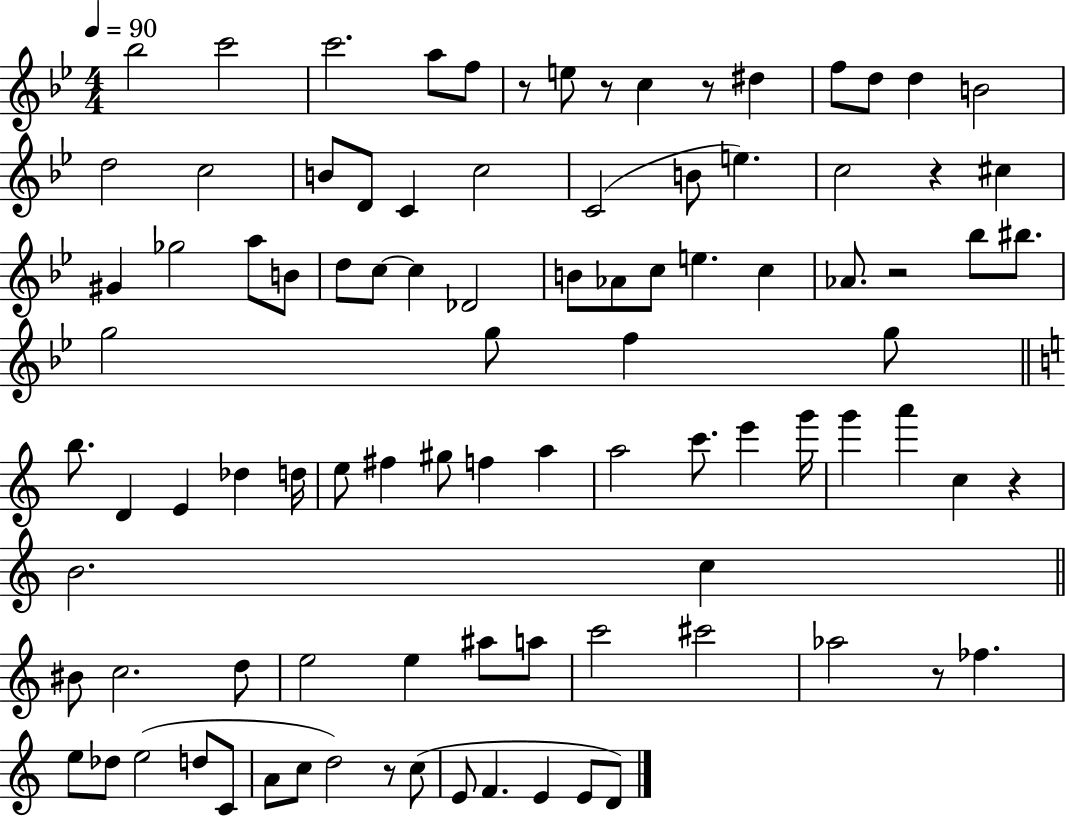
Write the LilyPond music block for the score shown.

{
  \clef treble
  \numericTimeSignature
  \time 4/4
  \key bes \major
  \tempo 4 = 90
  bes''2 c'''2 | c'''2. a''8 f''8 | r8 e''8 r8 c''4 r8 dis''4 | f''8 d''8 d''4 b'2 | \break d''2 c''2 | b'8 d'8 c'4 c''2 | c'2( b'8 e''4.) | c''2 r4 cis''4 | \break gis'4 ges''2 a''8 b'8 | d''8 c''8~ c''4 des'2 | b'8 aes'8 c''8 e''4. c''4 | aes'8. r2 bes''8 bis''8. | \break g''2 g''8 f''4 g''8 | \bar "||" \break \key c \major b''8. d'4 e'4 des''4 d''16 | e''8 fis''4 gis''8 f''4 a''4 | a''2 c'''8. e'''4 g'''16 | g'''4 a'''4 c''4 r4 | \break b'2. c''4 | \bar "||" \break \key a \minor bis'8 c''2. d''8 | e''2 e''4 ais''8 a''8 | c'''2 cis'''2 | aes''2 r8 fes''4. | \break e''8 des''8 e''2( d''8 c'8 | a'8 c''8 d''2) r8 c''8( | e'8 f'4. e'4 e'8 d'8) | \bar "|."
}